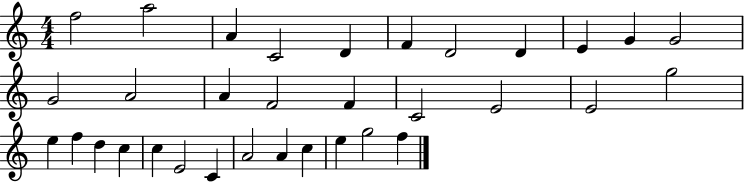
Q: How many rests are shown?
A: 0